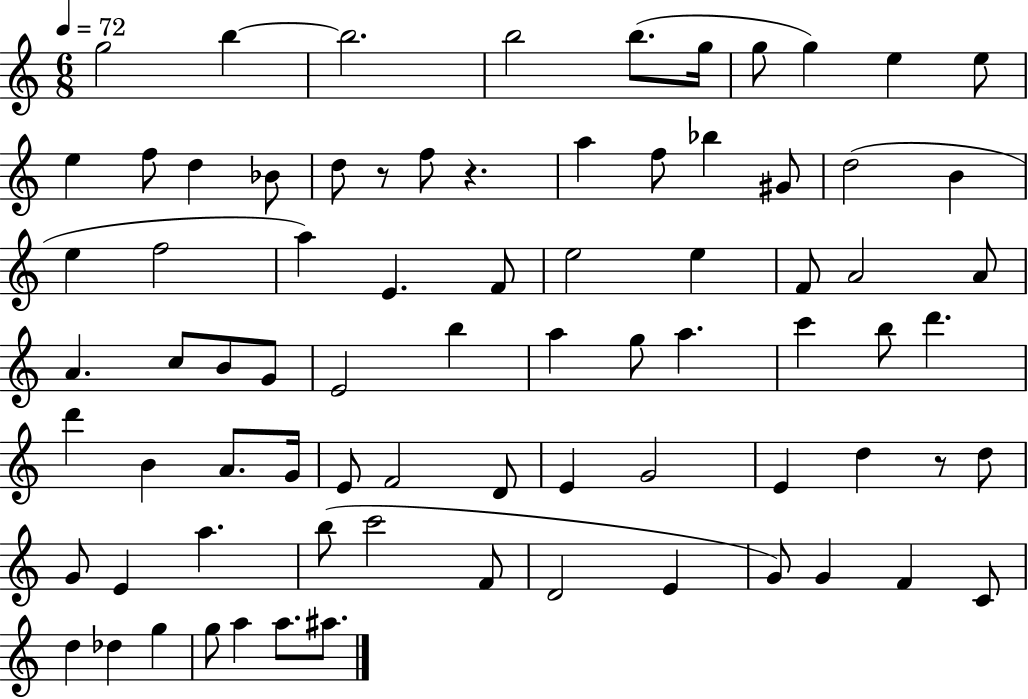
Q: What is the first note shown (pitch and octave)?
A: G5